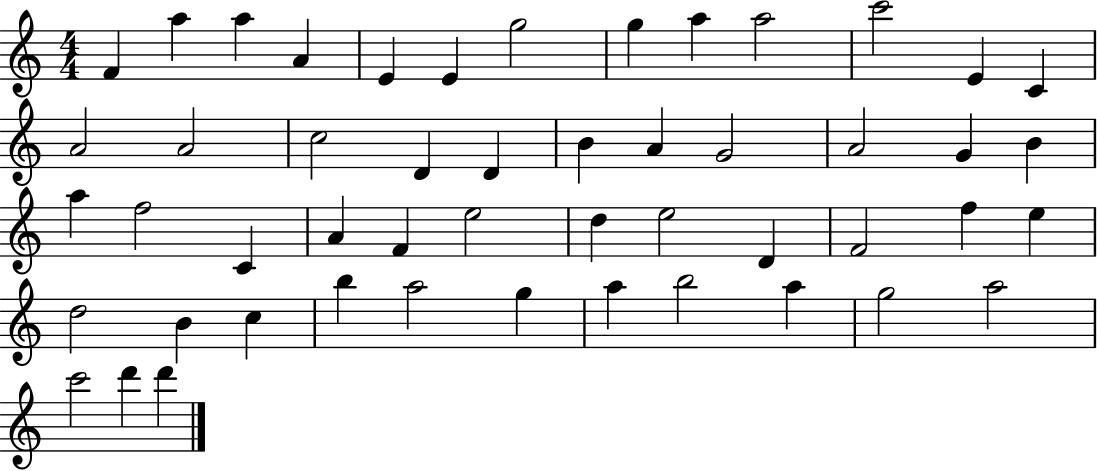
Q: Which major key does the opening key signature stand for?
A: C major